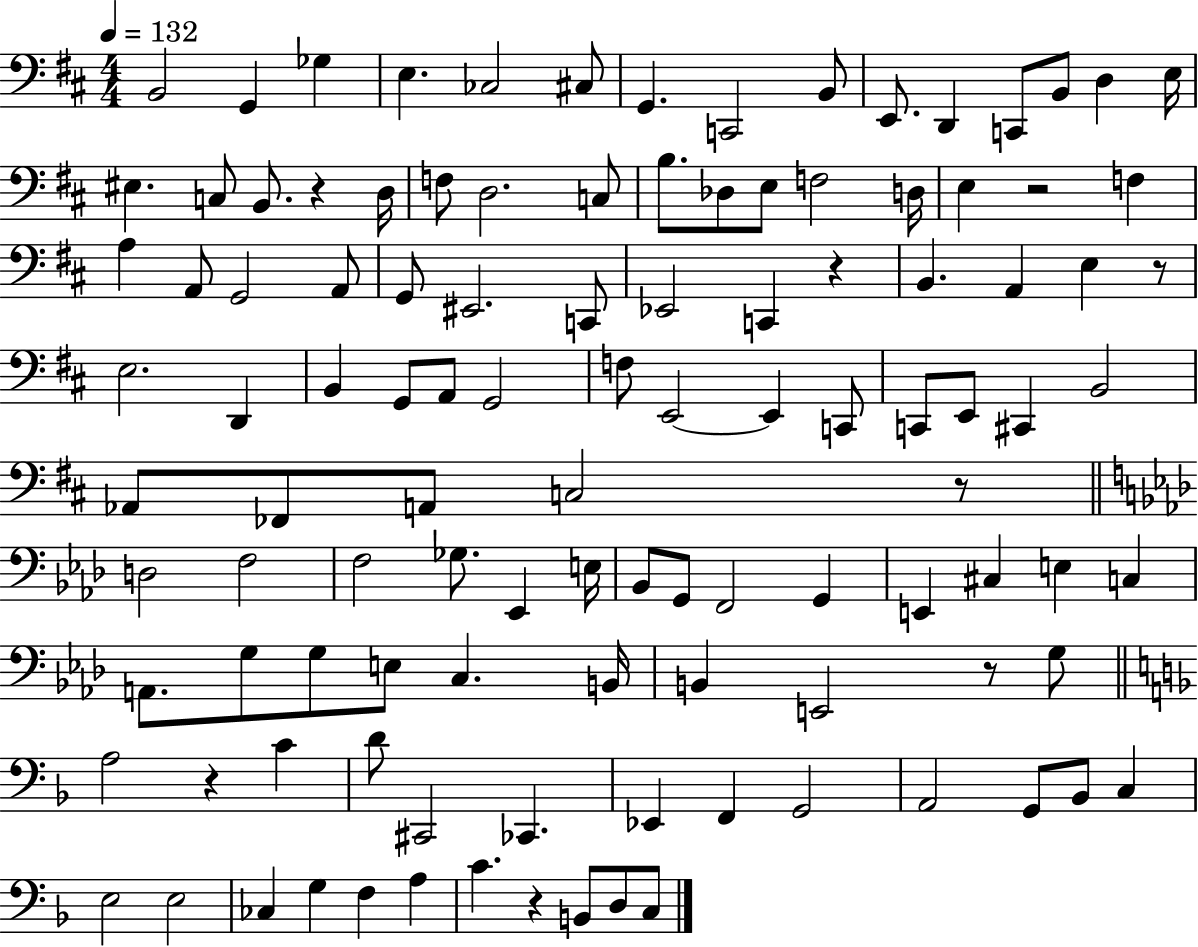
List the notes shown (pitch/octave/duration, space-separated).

B2/h G2/q Gb3/q E3/q. Cb3/h C#3/e G2/q. C2/h B2/e E2/e. D2/q C2/e B2/e D3/q E3/s E#3/q. C3/e B2/e. R/q D3/s F3/e D3/h. C3/e B3/e. Db3/e E3/e F3/h D3/s E3/q R/h F3/q A3/q A2/e G2/h A2/e G2/e E#2/h. C2/e Eb2/h C2/q R/q B2/q. A2/q E3/q R/e E3/h. D2/q B2/q G2/e A2/e G2/h F3/e E2/h E2/q C2/e C2/e E2/e C#2/q B2/h Ab2/e Fb2/e A2/e C3/h R/e D3/h F3/h F3/h Gb3/e. Eb2/q E3/s Bb2/e G2/e F2/h G2/q E2/q C#3/q E3/q C3/q A2/e. G3/e G3/e E3/e C3/q. B2/s B2/q E2/h R/e G3/e A3/h R/q C4/q D4/e C#2/h Cb2/q. Eb2/q F2/q G2/h A2/h G2/e Bb2/e C3/q E3/h E3/h Cb3/q G3/q F3/q A3/q C4/q. R/q B2/e D3/e C3/e